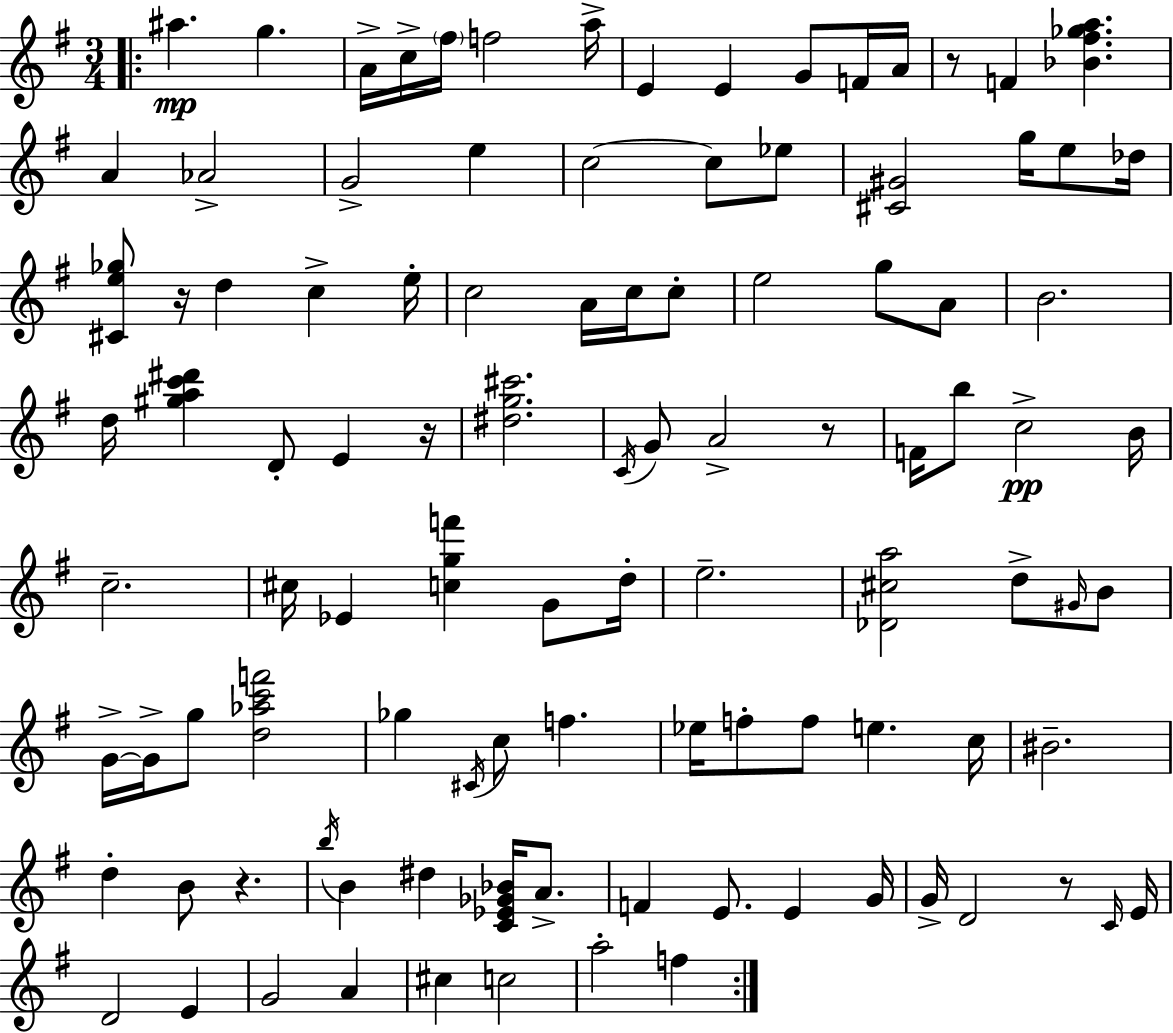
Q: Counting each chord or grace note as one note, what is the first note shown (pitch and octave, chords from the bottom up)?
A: A#5